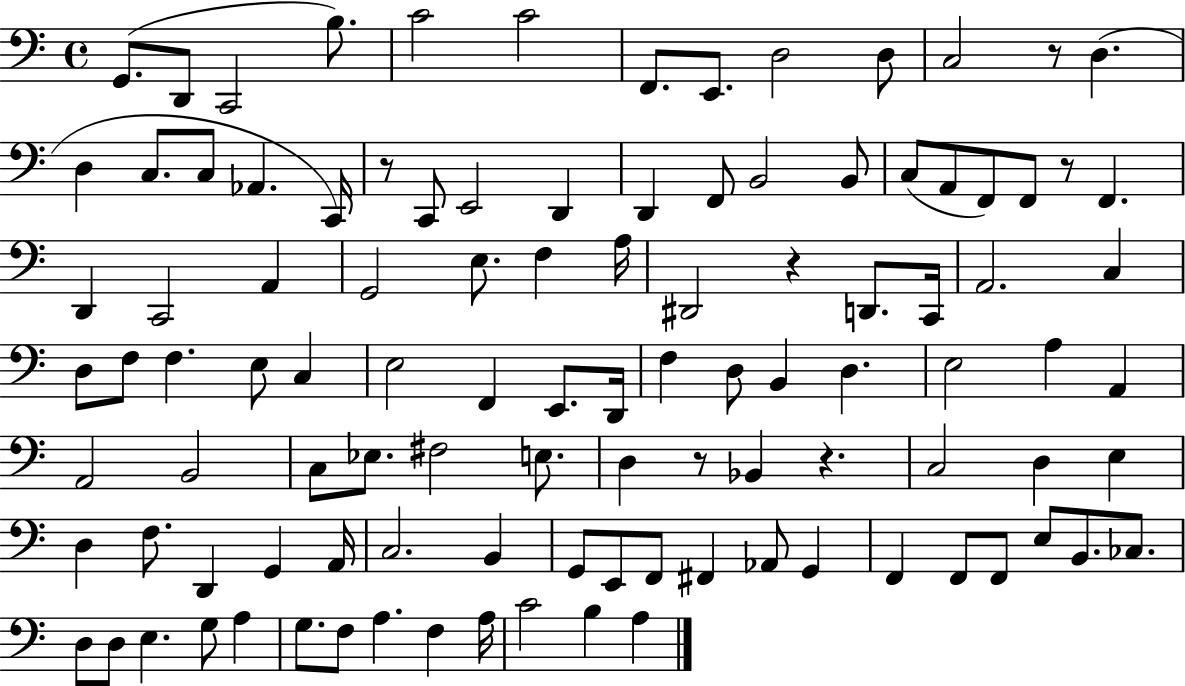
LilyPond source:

{
  \clef bass
  \time 4/4
  \defaultTimeSignature
  \key c \major
  g,8.( d,8 c,2 b8.) | c'2 c'2 | f,8. e,8. d2 d8 | c2 r8 d4.( | \break d4 c8. c8 aes,4. c,16) | r8 c,8 e,2 d,4 | d,4 f,8 b,2 b,8 | c8( a,8 f,8) f,8 r8 f,4. | \break d,4 c,2 a,4 | g,2 e8. f4 a16 | dis,2 r4 d,8. c,16 | a,2. c4 | \break d8 f8 f4. e8 c4 | e2 f,4 e,8. d,16 | f4 d8 b,4 d4. | e2 a4 a,4 | \break a,2 b,2 | c8 ees8. fis2 e8. | d4 r8 bes,4 r4. | c2 d4 e4 | \break d4 f8. d,4 g,4 a,16 | c2. b,4 | g,8 e,8 f,8 fis,4 aes,8 g,4 | f,4 f,8 f,8 e8 b,8. ces8. | \break d8 d8 e4. g8 a4 | g8. f8 a4. f4 a16 | c'2 b4 a4 | \bar "|."
}